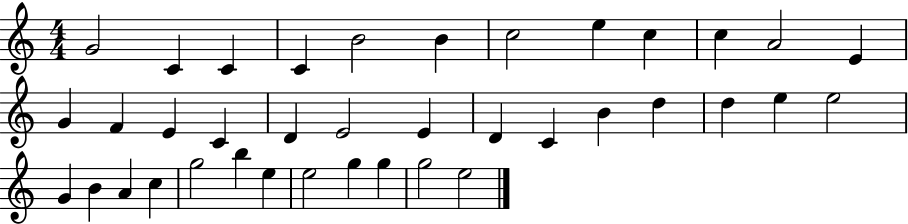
{
  \clef treble
  \numericTimeSignature
  \time 4/4
  \key c \major
  g'2 c'4 c'4 | c'4 b'2 b'4 | c''2 e''4 c''4 | c''4 a'2 e'4 | \break g'4 f'4 e'4 c'4 | d'4 e'2 e'4 | d'4 c'4 b'4 d''4 | d''4 e''4 e''2 | \break g'4 b'4 a'4 c''4 | g''2 b''4 e''4 | e''2 g''4 g''4 | g''2 e''2 | \break \bar "|."
}